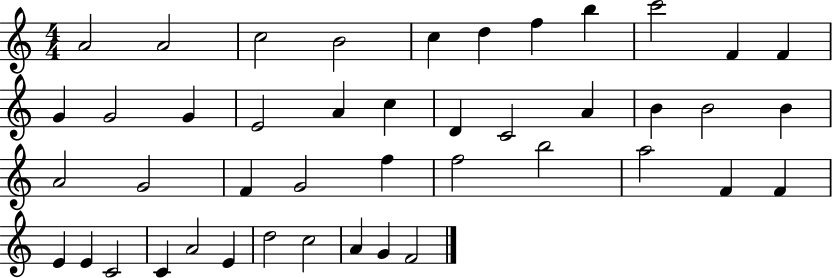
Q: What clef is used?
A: treble